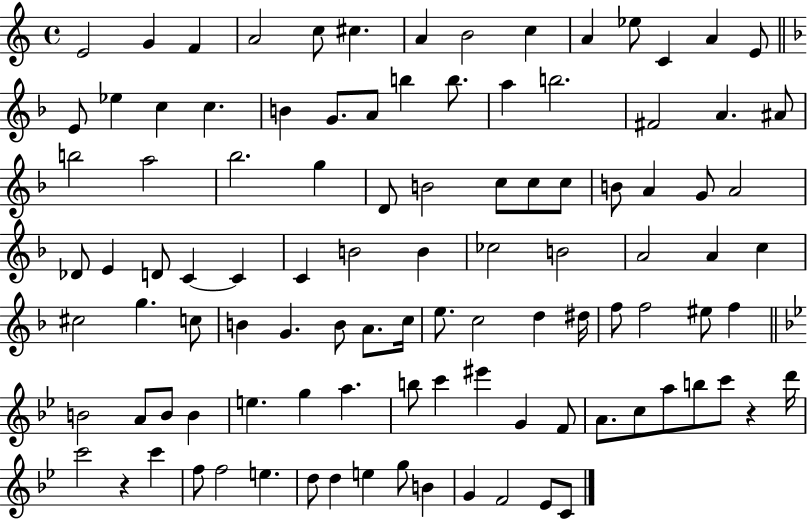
E4/h G4/q F4/q A4/h C5/e C#5/q. A4/q B4/h C5/q A4/q Eb5/e C4/q A4/q E4/e E4/e Eb5/q C5/q C5/q. B4/q G4/e. A4/e B5/q B5/e. A5/q B5/h. F#4/h A4/q. A#4/e B5/h A5/h Bb5/h. G5/q D4/e B4/h C5/e C5/e C5/e B4/e A4/q G4/e A4/h Db4/e E4/q D4/e C4/q C4/q C4/q B4/h B4/q Cb5/h B4/h A4/h A4/q C5/q C#5/h G5/q. C5/e B4/q G4/q. B4/e A4/e. C5/s E5/e. C5/h D5/q D#5/s F5/e F5/h E#5/e F5/q B4/h A4/e B4/e B4/q E5/q. G5/q A5/q. B5/e C6/q E#6/q G4/q F4/e A4/e. C5/e A5/e B5/e C6/e R/q D6/s C6/h R/q C6/q F5/e F5/h E5/q. D5/e D5/q E5/q G5/e B4/q G4/q F4/h Eb4/e C4/e